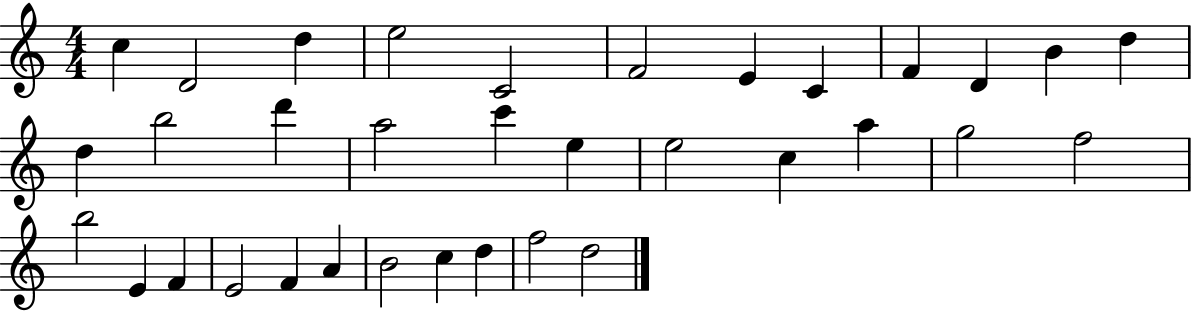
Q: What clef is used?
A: treble